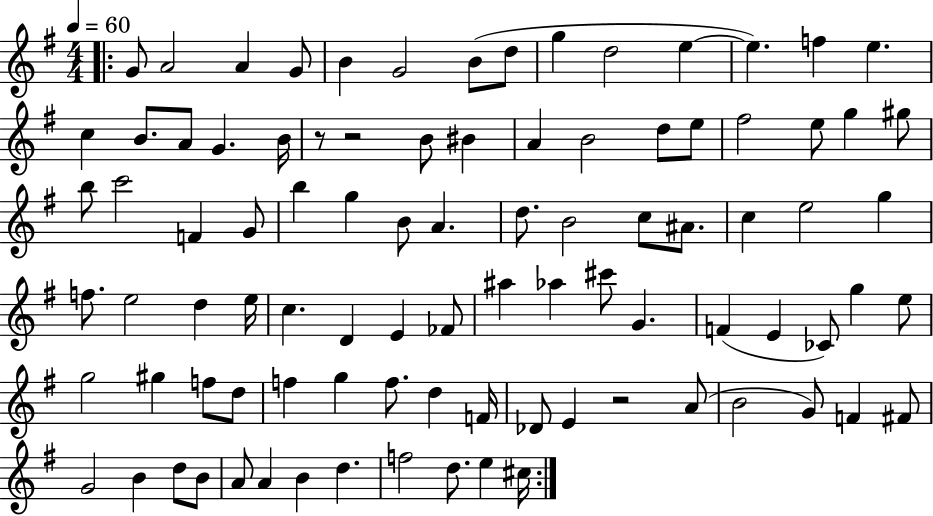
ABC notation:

X:1
T:
M:4/4
L:1/8
Q:1/4=60
K:G
|: G A4 A2 G | B2 G4 (B d | g2 d4 e2- | e3) =f2 e3 |
c2 B3/2 A G3 B/2 | z z4 B ^B2 | A2 B4 d e | f4 e g2 ^g |
b c'4 =F2 G | b2 g2 B A3 | d3/2 B4 c ^A3/2 | c2 e4 g2 |
=f3/2 e4 d2 e/2 | c3 D2 E2 _F | ^a2 _a2 ^c' G3 | (=F2 E2 _C) g2 e |
g4 ^g2 =f d | =f2 g2 =f3/2 d2 =F/2 | _D E2 z4 (A | B4 G) =F2 ^F |
G4 B2 d B | A A2 B2 d3 | =f4 d3/2 e2 ^c/2 :|